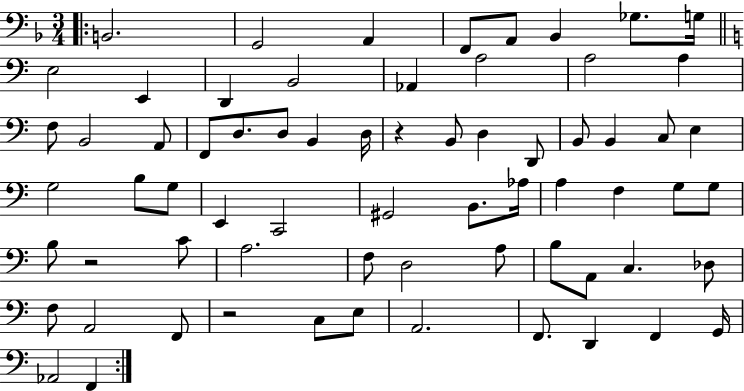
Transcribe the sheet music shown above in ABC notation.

X:1
T:
M:3/4
L:1/8
K:F clef=bass
|: =B,,6 | G,,4 A,,2 | F,, A,, B,,2 _G,3/2 =G,/2 ||
K:Am clef=bass
E,4 E,,2 | D,,2 B,,4 | _A,,2 =A,4 | A,4 A,2 |
F, B,,4 A,, | F,, D,3/2 D, B,,2 D,/2 | z2 B,, D,2 D,, | B,, B,,2 C, E,2 |
G,4 B, G, | E,,2 C,,4 | ^G,,4 B,,3/2 _A,/2 | A,2 F,2 G, G, |
B, z4 C | A,6 | F, D,4 A, | B, A,, C,3 _D, |
F, A,,4 F,, | z4 C, E, | A,,6 | F,,3/2 D,,2 F,,2 G,,/2 |
_A,,4 F,,2 :|